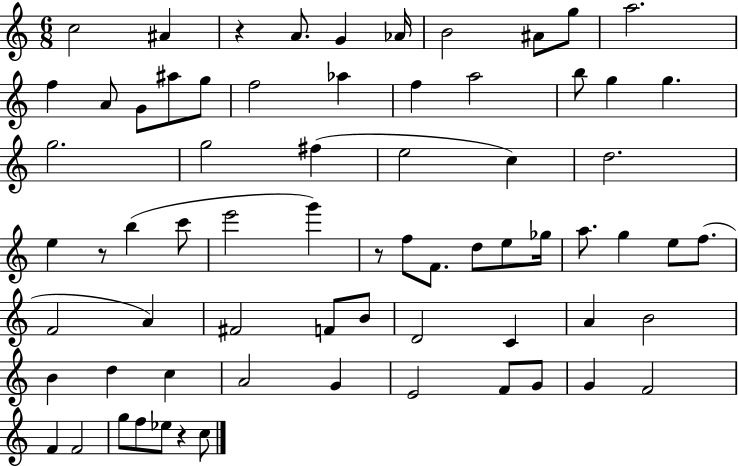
X:1
T:
M:6/8
L:1/8
K:C
c4 ^A2 | z2 A3/2 G2 _A/2 | B4 ^A g | a6 |
f2 A G ^a g | f4 _a2 | f2 a4 | b g2 g3 |
g6 | g4 (^f2 | e4 c2) | d6 |
e2 z (b2 c' | e'4 g'2) | z f F3/2 d e _g/2 | a3/2 g2 e (f3/2 |
F4 A2) | ^F4 =F B | D4 C2 | A2 B4 |
B2 d2 c2 | A4 G2 | E4 F G | G2 F4 |
F2 F4 | g f _e z2 c |]